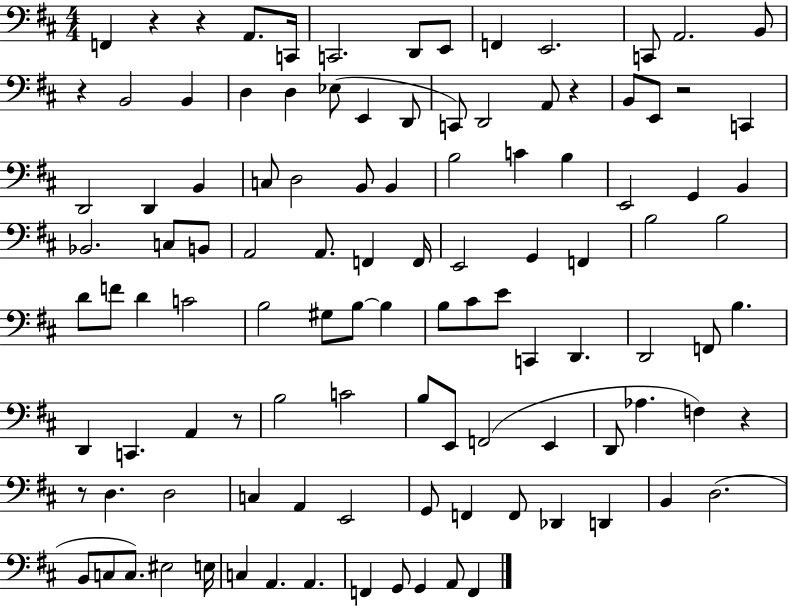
F2/q R/q R/q A2/e. C2/s C2/h. D2/e E2/e F2/q E2/h. C2/e A2/h. B2/e R/q B2/h B2/q D3/q D3/q Eb3/e E2/q D2/e C2/e D2/h A2/e R/q B2/e E2/e R/h C2/q D2/h D2/q B2/q C3/e D3/h B2/e B2/q B3/h C4/q B3/q E2/h G2/q B2/q Bb2/h. C3/e B2/e A2/h A2/e. F2/q F2/s E2/h G2/q F2/q B3/h B3/h D4/e F4/e D4/q C4/h B3/h G#3/e B3/e B3/q B3/e C#4/e E4/e C2/q D2/q. D2/h F2/e B3/q. D2/q C2/q. A2/q R/e B3/h C4/h B3/e E2/e F2/h E2/q D2/e Ab3/q. F3/q R/q R/e D3/q. D3/h C3/q A2/q E2/h G2/e F2/q F2/e Db2/q D2/q B2/q D3/h. B2/e C3/e C3/e. E#3/h E3/s C3/q A2/q. A2/q. F2/q G2/e G2/q A2/e F2/q